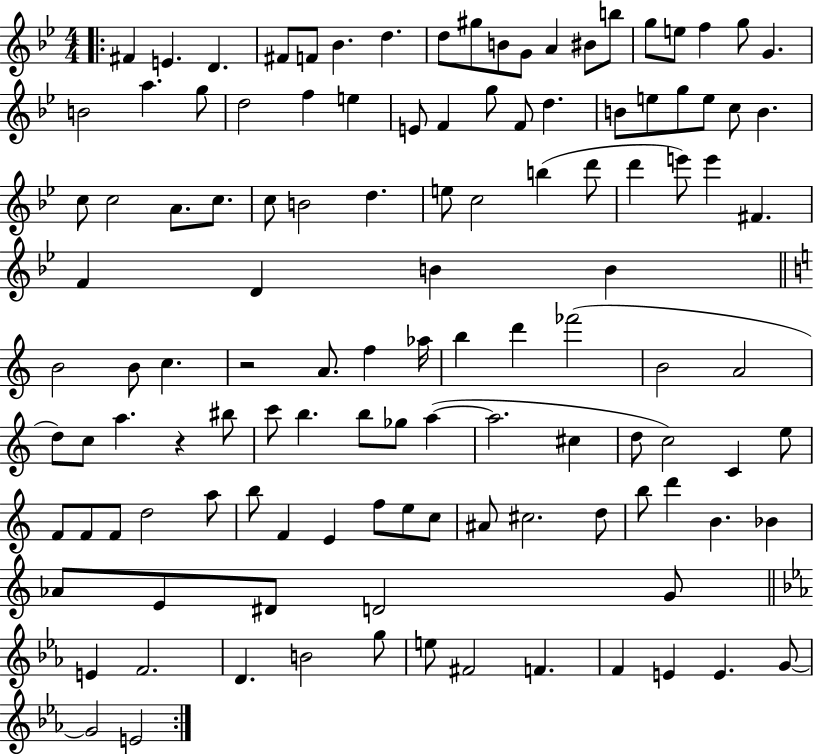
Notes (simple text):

F#4/q E4/q. D4/q. F#4/e F4/e Bb4/q. D5/q. D5/e G#5/e B4/e G4/e A4/q B#4/e B5/e G5/e E5/e F5/q G5/e G4/q. B4/h A5/q. G5/e D5/h F5/q E5/q E4/e F4/q G5/e F4/e D5/q. B4/e E5/e G5/e E5/e C5/e B4/q. C5/e C5/h A4/e. C5/e. C5/e B4/h D5/q. E5/e C5/h B5/q D6/e D6/q E6/e E6/q F#4/q. F4/q D4/q B4/q B4/q B4/h B4/e C5/q. R/h A4/e. F5/q Ab5/s B5/q D6/q Fb6/h B4/h A4/h D5/e C5/e A5/q. R/q B#5/e C6/e B5/q. B5/e Gb5/e A5/q A5/h. C#5/q D5/e C5/h C4/q E5/e F4/e F4/e F4/e D5/h A5/e B5/e F4/q E4/q F5/e E5/e C5/e A#4/e C#5/h. D5/e B5/e D6/q B4/q. Bb4/q Ab4/e E4/e D#4/e D4/h G4/e E4/q F4/h. D4/q. B4/h G5/e E5/e F#4/h F4/q. F4/q E4/q E4/q. G4/e G4/h E4/h